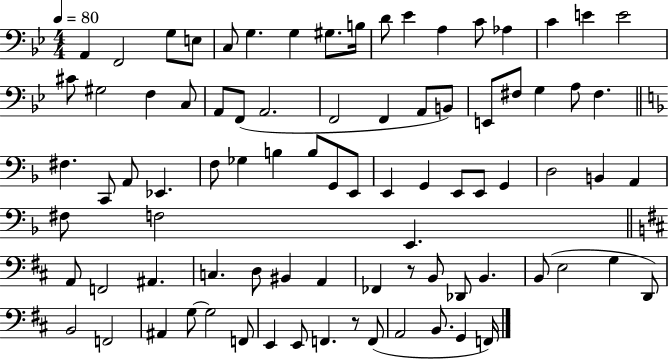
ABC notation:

X:1
T:
M:4/4
L:1/8
Q:1/4=80
K:Bb clef=bass
A,,2 F,,4 G, =E, | C, G,3 G,2 ^G,3/2 =B,/2 | D E2 A,2 C _A,2 | C2 =E2 =E4 |
^C ^G,4 F,2 =C, | A,, (F,, A,,6 | F,,4 F,,2 A,, =B,,) | =E,, ^F, G,2 A, ^F,3 ||
K:F clef=bass
^F,3 C,, A,, _E,,3 | F, _G,2 =B,2 =B, =G,, E,, | E,,2 G,,2 E,, E,, G,,2 | D,4 =B,,2 A,,2 |
^F, =F,4 E,,3 ||
K:Bm clef=bass
A,, =F,,4 ^A,,3 | =C,3 D, ^B,,2 A,,2 | _F,,2 z B,, _D,, B,,3 | (B,, E,4 G,2 D,,) |
B,,4 =F,,4 | ^A,,2 G,- G,4 =F,, | E,,2 E,, =F,,3 z (=F,, | A,,4 B,,3/2 G,,2 =F,,/2) |]